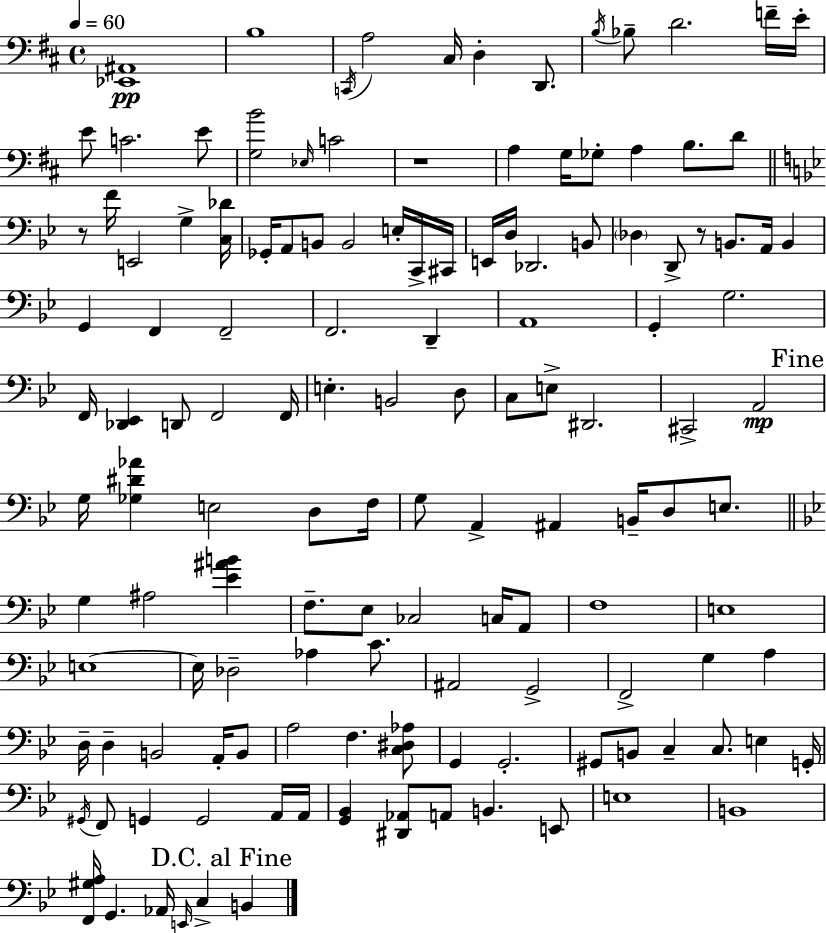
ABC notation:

X:1
T:
M:C
L:1/8
Q:1/4=60
K:D clef=bass
!pp![_E,,^A,,]8 | B,8 | {/=C,,/2} A,4 ^C,/2 .D,2 D,,3/2 | {/B,/2} !tenuto!_B, D6 !tenuto!=F/2 .E/2 |
E =C6 E | [G,B]4 {_E,/2} =C4 | z8 | A,2 G,/2 ._G, A,2 B,3/2 D ||
K:Bb clef=bass
z F/2 =E,,4 !accent!G,2 [C,_D]/2 | ._G,,/2 A,, =B,, =B,,4 .=E,/2 !accent!C,,/2 ^C,,/2 | =E,,/2 D,/2 _D,,6 =B,, | _D,2 !accent!=D,, z =B,,3/2 A,,/2 =B,,2 |
G,,2 F,,2 !tenuto!F,,4 | F,,6 !tenuto!D,,2 | A,,8 | .G,,2 G,6 |
F,,/2 [_D,,E,,]2 =D,, F,,4 F,,/2 | .=E,3 =B,,4 D, | C, !accent!=E, ^D,,6 | !accent!^C,,4 !mp!A,,4 "^Fine"|
G,/2 [_G,^D_A]2 =E,4 =D, F,/2 | G, !accent!A,,2 ^A,,2 !tenuto!=B,,/2 D, =E,3/2 ||
K:Bb clef=bass
G,2 ^A,4 [E^A=B]2 | !tenuto!F,3/2 E, _C,4 =C,/2 A,, | F,8 | =E,8 |
=E,8- | =E,/2 !tenuto!_D,4 _A,2 C3/2 | ^A,,4 !accent!G,,4 | !accent!F,,4 G,2 A,2 |
!tenuto!D,/2 !tenuto!D,2 =B,,4 .A,,/2 =B,, | A,4 F,3 [C,^D,_A,] | G,,2 .G,,6 | ^G,, =B,, !tenuto!C,2 C,3/2 =E,2 .=G,,/2 |
{/^G,,/2} F,, =G,,2 =G,,4 A,,/2 A,,/2 | [G,,B,,]2 [^D,,_A,,] =A,, =B,,3 =E,, | =E,8 | =B,,8 |
[F,,^G,A,]/2 =G,,3 _A,,/2 {=E,,/2} !accent!C,2 =B,,2 "^D.C. al Fine"|]